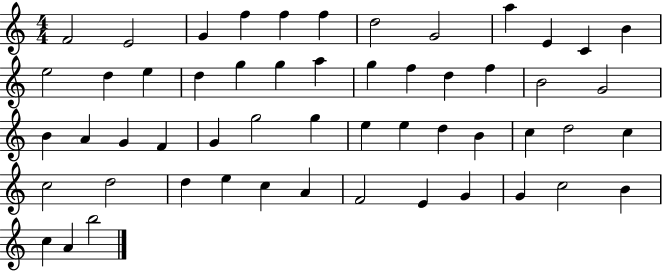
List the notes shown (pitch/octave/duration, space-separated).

F4/h E4/h G4/q F5/q F5/q F5/q D5/h G4/h A5/q E4/q C4/q B4/q E5/h D5/q E5/q D5/q G5/q G5/q A5/q G5/q F5/q D5/q F5/q B4/h G4/h B4/q A4/q G4/q F4/q G4/q G5/h G5/q E5/q E5/q D5/q B4/q C5/q D5/h C5/q C5/h D5/h D5/q E5/q C5/q A4/q F4/h E4/q G4/q G4/q C5/h B4/q C5/q A4/q B5/h